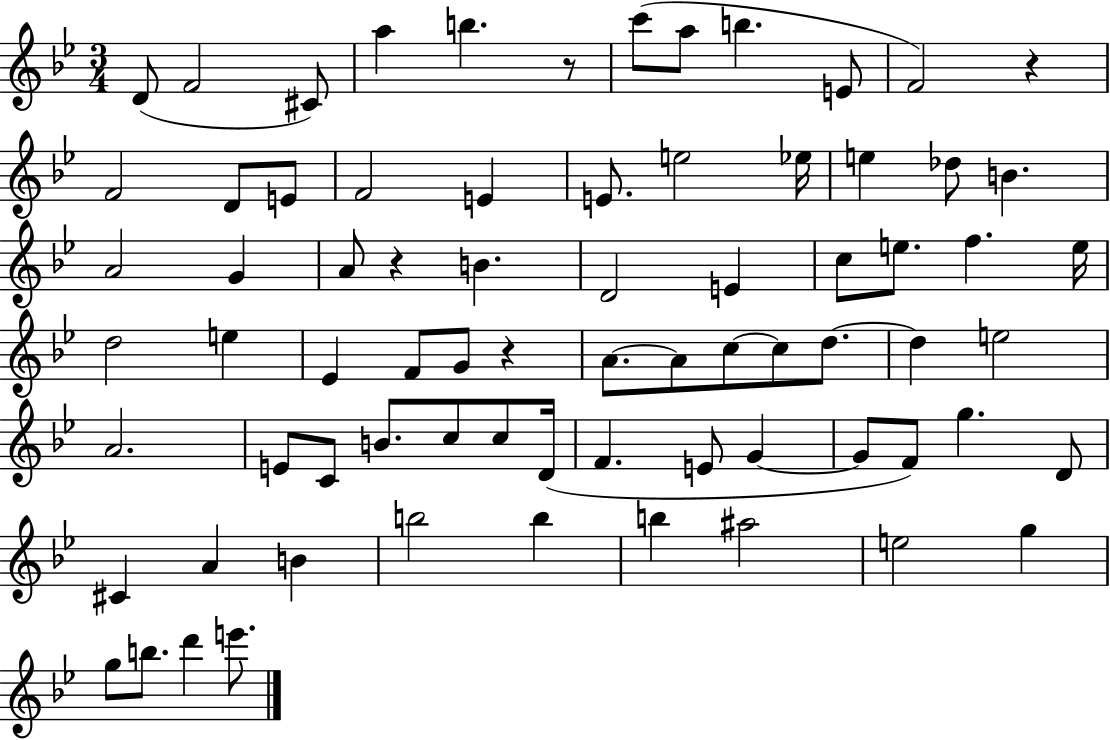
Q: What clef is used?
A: treble